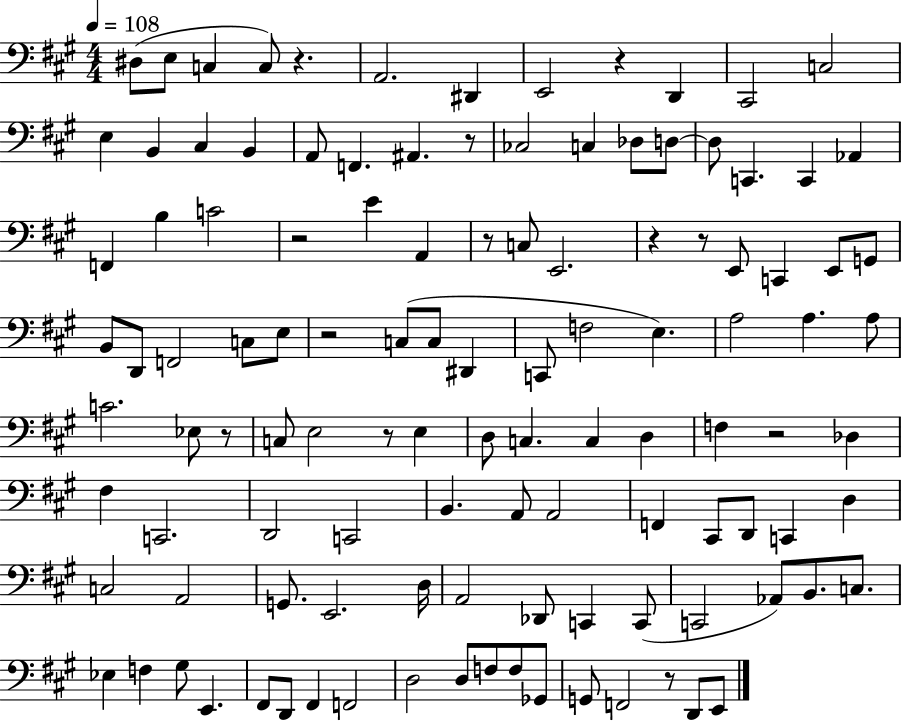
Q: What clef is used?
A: bass